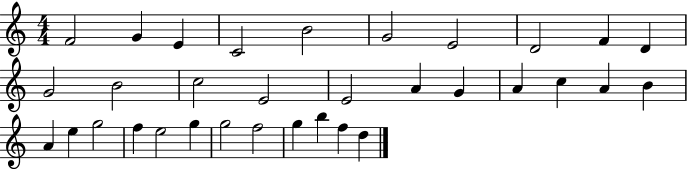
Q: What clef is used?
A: treble